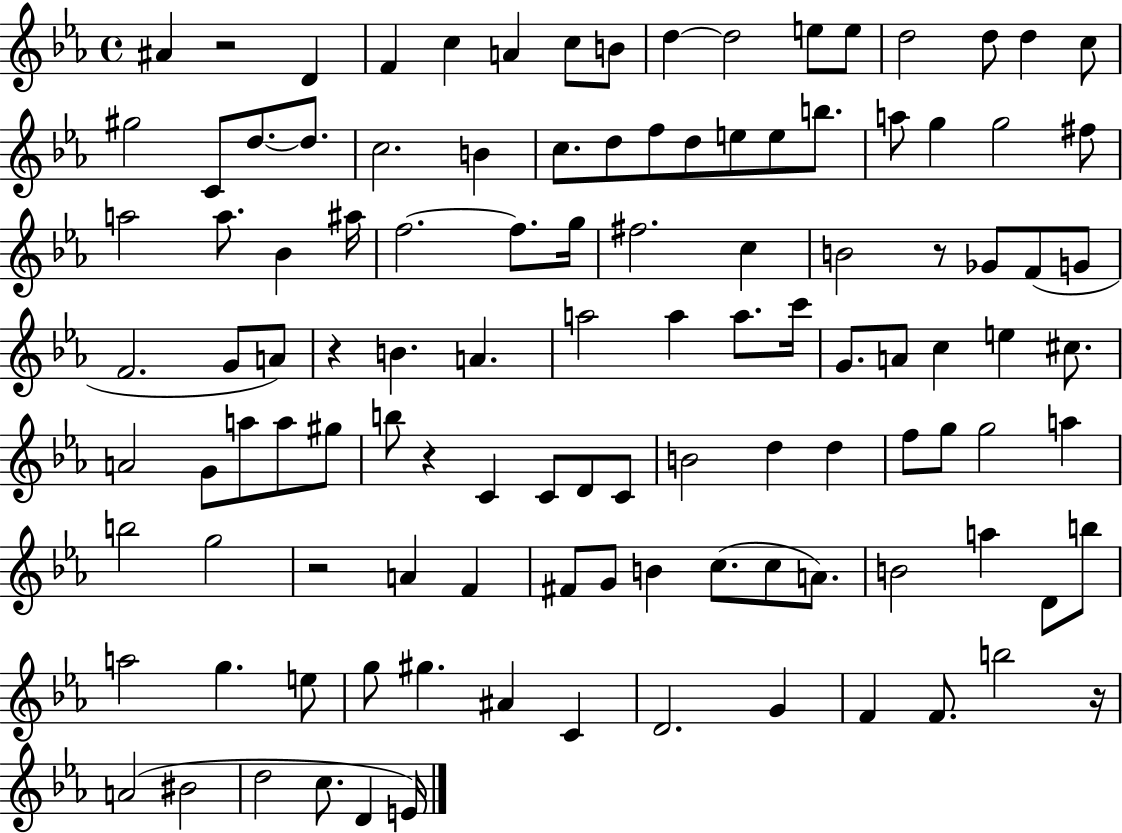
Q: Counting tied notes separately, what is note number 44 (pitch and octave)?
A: F4